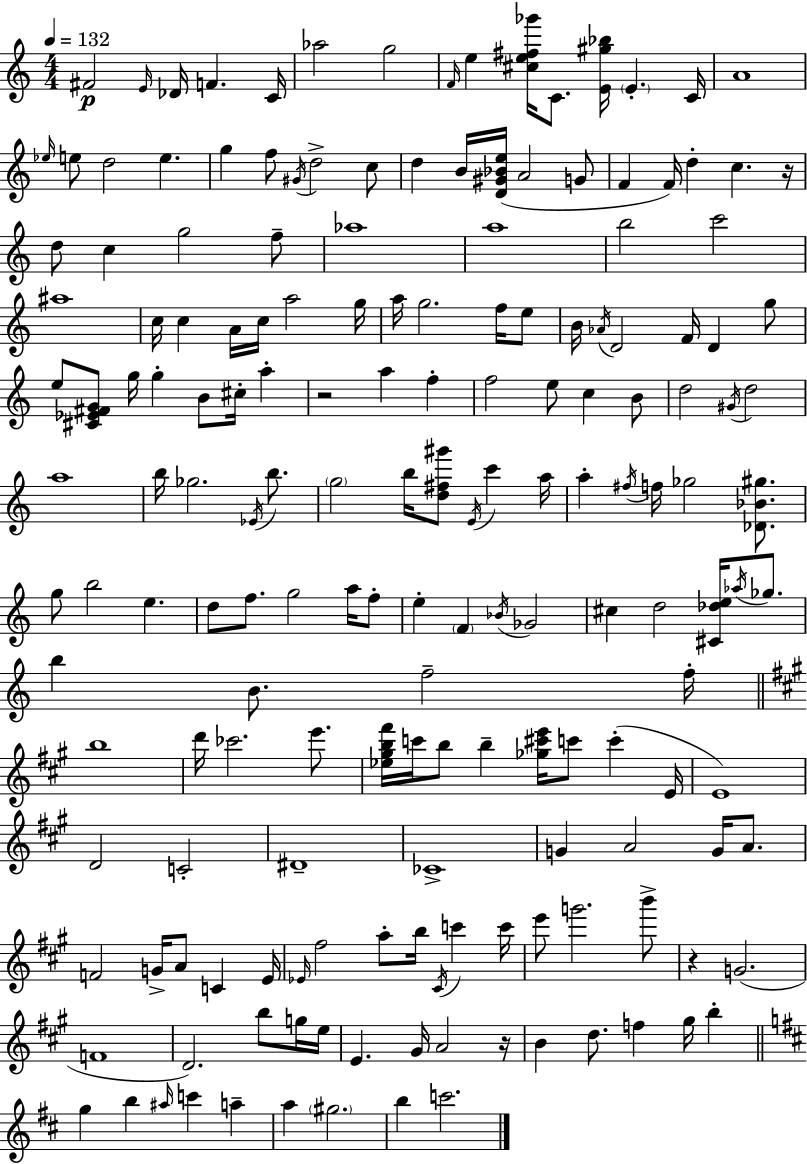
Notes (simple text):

F#4/h {E4/s} Db4/s F4/q. C4/s Ab5/h G5/h {F4/s} E5/q [C#5,E5,F#5,Gb6]/s C4/e. [E4,G#5,Bb5]/s E4/q. C4/s A4/w {Eb5/s} E5/e D5/h E5/q. G5/q F5/e {G#4/s} D5/h C5/e D5/q B4/s [D4,G#4,Bb4,E5]/s A4/h G4/e F4/q F4/s D5/q C5/q. R/s D5/e C5/q G5/h F5/e Ab5/w A5/w B5/h C6/h A#5/w C5/s C5/q A4/s C5/s A5/h G5/s A5/s G5/h. F5/s E5/e B4/s {Ab4/s} D4/h F4/s D4/q G5/e E5/e [C#4,Eb4,F#4,G4]/e G5/s G5/q B4/e C#5/s A5/q R/h A5/q F5/q F5/h E5/e C5/q B4/e D5/h {G#4/s} D5/h A5/w B5/s Gb5/h. {Eb4/s} B5/e. G5/h B5/s [D5,F#5,G#6]/e {E4/s} C6/q A5/s A5/q {F#5/s} F5/s Gb5/h [Db4,Bb4,G#5]/e. G5/e B5/h E5/q. D5/e F5/e. G5/h A5/s F5/e E5/q F4/q {Bb4/s} Gb4/h C#5/q D5/h [C#4,Db5,E5]/s {Ab5/s} Gb5/e. B5/q B4/e. F5/h F5/s B5/w D6/s Cb6/h. E6/e. [Eb5,G#5,B5,F#6]/s C6/s B5/e B5/q [Gb5,C#6,E6]/s C6/e C6/q E4/s E4/w D4/h C4/h D#4/w Cb4/w G4/q A4/h G4/s A4/e. F4/h G4/s A4/e C4/q E4/s {Eb4/s} F#5/h A5/e B5/s {C#4/s} C6/q C6/s E6/e G6/h. B6/e R/q G4/h. F4/w D4/h. B5/e G5/s E5/s E4/q. G#4/s A4/h R/s B4/q D5/e. F5/q G#5/s B5/q G5/q B5/q {A#5/s} C6/q A5/q A5/q G#5/h. B5/q C6/h.